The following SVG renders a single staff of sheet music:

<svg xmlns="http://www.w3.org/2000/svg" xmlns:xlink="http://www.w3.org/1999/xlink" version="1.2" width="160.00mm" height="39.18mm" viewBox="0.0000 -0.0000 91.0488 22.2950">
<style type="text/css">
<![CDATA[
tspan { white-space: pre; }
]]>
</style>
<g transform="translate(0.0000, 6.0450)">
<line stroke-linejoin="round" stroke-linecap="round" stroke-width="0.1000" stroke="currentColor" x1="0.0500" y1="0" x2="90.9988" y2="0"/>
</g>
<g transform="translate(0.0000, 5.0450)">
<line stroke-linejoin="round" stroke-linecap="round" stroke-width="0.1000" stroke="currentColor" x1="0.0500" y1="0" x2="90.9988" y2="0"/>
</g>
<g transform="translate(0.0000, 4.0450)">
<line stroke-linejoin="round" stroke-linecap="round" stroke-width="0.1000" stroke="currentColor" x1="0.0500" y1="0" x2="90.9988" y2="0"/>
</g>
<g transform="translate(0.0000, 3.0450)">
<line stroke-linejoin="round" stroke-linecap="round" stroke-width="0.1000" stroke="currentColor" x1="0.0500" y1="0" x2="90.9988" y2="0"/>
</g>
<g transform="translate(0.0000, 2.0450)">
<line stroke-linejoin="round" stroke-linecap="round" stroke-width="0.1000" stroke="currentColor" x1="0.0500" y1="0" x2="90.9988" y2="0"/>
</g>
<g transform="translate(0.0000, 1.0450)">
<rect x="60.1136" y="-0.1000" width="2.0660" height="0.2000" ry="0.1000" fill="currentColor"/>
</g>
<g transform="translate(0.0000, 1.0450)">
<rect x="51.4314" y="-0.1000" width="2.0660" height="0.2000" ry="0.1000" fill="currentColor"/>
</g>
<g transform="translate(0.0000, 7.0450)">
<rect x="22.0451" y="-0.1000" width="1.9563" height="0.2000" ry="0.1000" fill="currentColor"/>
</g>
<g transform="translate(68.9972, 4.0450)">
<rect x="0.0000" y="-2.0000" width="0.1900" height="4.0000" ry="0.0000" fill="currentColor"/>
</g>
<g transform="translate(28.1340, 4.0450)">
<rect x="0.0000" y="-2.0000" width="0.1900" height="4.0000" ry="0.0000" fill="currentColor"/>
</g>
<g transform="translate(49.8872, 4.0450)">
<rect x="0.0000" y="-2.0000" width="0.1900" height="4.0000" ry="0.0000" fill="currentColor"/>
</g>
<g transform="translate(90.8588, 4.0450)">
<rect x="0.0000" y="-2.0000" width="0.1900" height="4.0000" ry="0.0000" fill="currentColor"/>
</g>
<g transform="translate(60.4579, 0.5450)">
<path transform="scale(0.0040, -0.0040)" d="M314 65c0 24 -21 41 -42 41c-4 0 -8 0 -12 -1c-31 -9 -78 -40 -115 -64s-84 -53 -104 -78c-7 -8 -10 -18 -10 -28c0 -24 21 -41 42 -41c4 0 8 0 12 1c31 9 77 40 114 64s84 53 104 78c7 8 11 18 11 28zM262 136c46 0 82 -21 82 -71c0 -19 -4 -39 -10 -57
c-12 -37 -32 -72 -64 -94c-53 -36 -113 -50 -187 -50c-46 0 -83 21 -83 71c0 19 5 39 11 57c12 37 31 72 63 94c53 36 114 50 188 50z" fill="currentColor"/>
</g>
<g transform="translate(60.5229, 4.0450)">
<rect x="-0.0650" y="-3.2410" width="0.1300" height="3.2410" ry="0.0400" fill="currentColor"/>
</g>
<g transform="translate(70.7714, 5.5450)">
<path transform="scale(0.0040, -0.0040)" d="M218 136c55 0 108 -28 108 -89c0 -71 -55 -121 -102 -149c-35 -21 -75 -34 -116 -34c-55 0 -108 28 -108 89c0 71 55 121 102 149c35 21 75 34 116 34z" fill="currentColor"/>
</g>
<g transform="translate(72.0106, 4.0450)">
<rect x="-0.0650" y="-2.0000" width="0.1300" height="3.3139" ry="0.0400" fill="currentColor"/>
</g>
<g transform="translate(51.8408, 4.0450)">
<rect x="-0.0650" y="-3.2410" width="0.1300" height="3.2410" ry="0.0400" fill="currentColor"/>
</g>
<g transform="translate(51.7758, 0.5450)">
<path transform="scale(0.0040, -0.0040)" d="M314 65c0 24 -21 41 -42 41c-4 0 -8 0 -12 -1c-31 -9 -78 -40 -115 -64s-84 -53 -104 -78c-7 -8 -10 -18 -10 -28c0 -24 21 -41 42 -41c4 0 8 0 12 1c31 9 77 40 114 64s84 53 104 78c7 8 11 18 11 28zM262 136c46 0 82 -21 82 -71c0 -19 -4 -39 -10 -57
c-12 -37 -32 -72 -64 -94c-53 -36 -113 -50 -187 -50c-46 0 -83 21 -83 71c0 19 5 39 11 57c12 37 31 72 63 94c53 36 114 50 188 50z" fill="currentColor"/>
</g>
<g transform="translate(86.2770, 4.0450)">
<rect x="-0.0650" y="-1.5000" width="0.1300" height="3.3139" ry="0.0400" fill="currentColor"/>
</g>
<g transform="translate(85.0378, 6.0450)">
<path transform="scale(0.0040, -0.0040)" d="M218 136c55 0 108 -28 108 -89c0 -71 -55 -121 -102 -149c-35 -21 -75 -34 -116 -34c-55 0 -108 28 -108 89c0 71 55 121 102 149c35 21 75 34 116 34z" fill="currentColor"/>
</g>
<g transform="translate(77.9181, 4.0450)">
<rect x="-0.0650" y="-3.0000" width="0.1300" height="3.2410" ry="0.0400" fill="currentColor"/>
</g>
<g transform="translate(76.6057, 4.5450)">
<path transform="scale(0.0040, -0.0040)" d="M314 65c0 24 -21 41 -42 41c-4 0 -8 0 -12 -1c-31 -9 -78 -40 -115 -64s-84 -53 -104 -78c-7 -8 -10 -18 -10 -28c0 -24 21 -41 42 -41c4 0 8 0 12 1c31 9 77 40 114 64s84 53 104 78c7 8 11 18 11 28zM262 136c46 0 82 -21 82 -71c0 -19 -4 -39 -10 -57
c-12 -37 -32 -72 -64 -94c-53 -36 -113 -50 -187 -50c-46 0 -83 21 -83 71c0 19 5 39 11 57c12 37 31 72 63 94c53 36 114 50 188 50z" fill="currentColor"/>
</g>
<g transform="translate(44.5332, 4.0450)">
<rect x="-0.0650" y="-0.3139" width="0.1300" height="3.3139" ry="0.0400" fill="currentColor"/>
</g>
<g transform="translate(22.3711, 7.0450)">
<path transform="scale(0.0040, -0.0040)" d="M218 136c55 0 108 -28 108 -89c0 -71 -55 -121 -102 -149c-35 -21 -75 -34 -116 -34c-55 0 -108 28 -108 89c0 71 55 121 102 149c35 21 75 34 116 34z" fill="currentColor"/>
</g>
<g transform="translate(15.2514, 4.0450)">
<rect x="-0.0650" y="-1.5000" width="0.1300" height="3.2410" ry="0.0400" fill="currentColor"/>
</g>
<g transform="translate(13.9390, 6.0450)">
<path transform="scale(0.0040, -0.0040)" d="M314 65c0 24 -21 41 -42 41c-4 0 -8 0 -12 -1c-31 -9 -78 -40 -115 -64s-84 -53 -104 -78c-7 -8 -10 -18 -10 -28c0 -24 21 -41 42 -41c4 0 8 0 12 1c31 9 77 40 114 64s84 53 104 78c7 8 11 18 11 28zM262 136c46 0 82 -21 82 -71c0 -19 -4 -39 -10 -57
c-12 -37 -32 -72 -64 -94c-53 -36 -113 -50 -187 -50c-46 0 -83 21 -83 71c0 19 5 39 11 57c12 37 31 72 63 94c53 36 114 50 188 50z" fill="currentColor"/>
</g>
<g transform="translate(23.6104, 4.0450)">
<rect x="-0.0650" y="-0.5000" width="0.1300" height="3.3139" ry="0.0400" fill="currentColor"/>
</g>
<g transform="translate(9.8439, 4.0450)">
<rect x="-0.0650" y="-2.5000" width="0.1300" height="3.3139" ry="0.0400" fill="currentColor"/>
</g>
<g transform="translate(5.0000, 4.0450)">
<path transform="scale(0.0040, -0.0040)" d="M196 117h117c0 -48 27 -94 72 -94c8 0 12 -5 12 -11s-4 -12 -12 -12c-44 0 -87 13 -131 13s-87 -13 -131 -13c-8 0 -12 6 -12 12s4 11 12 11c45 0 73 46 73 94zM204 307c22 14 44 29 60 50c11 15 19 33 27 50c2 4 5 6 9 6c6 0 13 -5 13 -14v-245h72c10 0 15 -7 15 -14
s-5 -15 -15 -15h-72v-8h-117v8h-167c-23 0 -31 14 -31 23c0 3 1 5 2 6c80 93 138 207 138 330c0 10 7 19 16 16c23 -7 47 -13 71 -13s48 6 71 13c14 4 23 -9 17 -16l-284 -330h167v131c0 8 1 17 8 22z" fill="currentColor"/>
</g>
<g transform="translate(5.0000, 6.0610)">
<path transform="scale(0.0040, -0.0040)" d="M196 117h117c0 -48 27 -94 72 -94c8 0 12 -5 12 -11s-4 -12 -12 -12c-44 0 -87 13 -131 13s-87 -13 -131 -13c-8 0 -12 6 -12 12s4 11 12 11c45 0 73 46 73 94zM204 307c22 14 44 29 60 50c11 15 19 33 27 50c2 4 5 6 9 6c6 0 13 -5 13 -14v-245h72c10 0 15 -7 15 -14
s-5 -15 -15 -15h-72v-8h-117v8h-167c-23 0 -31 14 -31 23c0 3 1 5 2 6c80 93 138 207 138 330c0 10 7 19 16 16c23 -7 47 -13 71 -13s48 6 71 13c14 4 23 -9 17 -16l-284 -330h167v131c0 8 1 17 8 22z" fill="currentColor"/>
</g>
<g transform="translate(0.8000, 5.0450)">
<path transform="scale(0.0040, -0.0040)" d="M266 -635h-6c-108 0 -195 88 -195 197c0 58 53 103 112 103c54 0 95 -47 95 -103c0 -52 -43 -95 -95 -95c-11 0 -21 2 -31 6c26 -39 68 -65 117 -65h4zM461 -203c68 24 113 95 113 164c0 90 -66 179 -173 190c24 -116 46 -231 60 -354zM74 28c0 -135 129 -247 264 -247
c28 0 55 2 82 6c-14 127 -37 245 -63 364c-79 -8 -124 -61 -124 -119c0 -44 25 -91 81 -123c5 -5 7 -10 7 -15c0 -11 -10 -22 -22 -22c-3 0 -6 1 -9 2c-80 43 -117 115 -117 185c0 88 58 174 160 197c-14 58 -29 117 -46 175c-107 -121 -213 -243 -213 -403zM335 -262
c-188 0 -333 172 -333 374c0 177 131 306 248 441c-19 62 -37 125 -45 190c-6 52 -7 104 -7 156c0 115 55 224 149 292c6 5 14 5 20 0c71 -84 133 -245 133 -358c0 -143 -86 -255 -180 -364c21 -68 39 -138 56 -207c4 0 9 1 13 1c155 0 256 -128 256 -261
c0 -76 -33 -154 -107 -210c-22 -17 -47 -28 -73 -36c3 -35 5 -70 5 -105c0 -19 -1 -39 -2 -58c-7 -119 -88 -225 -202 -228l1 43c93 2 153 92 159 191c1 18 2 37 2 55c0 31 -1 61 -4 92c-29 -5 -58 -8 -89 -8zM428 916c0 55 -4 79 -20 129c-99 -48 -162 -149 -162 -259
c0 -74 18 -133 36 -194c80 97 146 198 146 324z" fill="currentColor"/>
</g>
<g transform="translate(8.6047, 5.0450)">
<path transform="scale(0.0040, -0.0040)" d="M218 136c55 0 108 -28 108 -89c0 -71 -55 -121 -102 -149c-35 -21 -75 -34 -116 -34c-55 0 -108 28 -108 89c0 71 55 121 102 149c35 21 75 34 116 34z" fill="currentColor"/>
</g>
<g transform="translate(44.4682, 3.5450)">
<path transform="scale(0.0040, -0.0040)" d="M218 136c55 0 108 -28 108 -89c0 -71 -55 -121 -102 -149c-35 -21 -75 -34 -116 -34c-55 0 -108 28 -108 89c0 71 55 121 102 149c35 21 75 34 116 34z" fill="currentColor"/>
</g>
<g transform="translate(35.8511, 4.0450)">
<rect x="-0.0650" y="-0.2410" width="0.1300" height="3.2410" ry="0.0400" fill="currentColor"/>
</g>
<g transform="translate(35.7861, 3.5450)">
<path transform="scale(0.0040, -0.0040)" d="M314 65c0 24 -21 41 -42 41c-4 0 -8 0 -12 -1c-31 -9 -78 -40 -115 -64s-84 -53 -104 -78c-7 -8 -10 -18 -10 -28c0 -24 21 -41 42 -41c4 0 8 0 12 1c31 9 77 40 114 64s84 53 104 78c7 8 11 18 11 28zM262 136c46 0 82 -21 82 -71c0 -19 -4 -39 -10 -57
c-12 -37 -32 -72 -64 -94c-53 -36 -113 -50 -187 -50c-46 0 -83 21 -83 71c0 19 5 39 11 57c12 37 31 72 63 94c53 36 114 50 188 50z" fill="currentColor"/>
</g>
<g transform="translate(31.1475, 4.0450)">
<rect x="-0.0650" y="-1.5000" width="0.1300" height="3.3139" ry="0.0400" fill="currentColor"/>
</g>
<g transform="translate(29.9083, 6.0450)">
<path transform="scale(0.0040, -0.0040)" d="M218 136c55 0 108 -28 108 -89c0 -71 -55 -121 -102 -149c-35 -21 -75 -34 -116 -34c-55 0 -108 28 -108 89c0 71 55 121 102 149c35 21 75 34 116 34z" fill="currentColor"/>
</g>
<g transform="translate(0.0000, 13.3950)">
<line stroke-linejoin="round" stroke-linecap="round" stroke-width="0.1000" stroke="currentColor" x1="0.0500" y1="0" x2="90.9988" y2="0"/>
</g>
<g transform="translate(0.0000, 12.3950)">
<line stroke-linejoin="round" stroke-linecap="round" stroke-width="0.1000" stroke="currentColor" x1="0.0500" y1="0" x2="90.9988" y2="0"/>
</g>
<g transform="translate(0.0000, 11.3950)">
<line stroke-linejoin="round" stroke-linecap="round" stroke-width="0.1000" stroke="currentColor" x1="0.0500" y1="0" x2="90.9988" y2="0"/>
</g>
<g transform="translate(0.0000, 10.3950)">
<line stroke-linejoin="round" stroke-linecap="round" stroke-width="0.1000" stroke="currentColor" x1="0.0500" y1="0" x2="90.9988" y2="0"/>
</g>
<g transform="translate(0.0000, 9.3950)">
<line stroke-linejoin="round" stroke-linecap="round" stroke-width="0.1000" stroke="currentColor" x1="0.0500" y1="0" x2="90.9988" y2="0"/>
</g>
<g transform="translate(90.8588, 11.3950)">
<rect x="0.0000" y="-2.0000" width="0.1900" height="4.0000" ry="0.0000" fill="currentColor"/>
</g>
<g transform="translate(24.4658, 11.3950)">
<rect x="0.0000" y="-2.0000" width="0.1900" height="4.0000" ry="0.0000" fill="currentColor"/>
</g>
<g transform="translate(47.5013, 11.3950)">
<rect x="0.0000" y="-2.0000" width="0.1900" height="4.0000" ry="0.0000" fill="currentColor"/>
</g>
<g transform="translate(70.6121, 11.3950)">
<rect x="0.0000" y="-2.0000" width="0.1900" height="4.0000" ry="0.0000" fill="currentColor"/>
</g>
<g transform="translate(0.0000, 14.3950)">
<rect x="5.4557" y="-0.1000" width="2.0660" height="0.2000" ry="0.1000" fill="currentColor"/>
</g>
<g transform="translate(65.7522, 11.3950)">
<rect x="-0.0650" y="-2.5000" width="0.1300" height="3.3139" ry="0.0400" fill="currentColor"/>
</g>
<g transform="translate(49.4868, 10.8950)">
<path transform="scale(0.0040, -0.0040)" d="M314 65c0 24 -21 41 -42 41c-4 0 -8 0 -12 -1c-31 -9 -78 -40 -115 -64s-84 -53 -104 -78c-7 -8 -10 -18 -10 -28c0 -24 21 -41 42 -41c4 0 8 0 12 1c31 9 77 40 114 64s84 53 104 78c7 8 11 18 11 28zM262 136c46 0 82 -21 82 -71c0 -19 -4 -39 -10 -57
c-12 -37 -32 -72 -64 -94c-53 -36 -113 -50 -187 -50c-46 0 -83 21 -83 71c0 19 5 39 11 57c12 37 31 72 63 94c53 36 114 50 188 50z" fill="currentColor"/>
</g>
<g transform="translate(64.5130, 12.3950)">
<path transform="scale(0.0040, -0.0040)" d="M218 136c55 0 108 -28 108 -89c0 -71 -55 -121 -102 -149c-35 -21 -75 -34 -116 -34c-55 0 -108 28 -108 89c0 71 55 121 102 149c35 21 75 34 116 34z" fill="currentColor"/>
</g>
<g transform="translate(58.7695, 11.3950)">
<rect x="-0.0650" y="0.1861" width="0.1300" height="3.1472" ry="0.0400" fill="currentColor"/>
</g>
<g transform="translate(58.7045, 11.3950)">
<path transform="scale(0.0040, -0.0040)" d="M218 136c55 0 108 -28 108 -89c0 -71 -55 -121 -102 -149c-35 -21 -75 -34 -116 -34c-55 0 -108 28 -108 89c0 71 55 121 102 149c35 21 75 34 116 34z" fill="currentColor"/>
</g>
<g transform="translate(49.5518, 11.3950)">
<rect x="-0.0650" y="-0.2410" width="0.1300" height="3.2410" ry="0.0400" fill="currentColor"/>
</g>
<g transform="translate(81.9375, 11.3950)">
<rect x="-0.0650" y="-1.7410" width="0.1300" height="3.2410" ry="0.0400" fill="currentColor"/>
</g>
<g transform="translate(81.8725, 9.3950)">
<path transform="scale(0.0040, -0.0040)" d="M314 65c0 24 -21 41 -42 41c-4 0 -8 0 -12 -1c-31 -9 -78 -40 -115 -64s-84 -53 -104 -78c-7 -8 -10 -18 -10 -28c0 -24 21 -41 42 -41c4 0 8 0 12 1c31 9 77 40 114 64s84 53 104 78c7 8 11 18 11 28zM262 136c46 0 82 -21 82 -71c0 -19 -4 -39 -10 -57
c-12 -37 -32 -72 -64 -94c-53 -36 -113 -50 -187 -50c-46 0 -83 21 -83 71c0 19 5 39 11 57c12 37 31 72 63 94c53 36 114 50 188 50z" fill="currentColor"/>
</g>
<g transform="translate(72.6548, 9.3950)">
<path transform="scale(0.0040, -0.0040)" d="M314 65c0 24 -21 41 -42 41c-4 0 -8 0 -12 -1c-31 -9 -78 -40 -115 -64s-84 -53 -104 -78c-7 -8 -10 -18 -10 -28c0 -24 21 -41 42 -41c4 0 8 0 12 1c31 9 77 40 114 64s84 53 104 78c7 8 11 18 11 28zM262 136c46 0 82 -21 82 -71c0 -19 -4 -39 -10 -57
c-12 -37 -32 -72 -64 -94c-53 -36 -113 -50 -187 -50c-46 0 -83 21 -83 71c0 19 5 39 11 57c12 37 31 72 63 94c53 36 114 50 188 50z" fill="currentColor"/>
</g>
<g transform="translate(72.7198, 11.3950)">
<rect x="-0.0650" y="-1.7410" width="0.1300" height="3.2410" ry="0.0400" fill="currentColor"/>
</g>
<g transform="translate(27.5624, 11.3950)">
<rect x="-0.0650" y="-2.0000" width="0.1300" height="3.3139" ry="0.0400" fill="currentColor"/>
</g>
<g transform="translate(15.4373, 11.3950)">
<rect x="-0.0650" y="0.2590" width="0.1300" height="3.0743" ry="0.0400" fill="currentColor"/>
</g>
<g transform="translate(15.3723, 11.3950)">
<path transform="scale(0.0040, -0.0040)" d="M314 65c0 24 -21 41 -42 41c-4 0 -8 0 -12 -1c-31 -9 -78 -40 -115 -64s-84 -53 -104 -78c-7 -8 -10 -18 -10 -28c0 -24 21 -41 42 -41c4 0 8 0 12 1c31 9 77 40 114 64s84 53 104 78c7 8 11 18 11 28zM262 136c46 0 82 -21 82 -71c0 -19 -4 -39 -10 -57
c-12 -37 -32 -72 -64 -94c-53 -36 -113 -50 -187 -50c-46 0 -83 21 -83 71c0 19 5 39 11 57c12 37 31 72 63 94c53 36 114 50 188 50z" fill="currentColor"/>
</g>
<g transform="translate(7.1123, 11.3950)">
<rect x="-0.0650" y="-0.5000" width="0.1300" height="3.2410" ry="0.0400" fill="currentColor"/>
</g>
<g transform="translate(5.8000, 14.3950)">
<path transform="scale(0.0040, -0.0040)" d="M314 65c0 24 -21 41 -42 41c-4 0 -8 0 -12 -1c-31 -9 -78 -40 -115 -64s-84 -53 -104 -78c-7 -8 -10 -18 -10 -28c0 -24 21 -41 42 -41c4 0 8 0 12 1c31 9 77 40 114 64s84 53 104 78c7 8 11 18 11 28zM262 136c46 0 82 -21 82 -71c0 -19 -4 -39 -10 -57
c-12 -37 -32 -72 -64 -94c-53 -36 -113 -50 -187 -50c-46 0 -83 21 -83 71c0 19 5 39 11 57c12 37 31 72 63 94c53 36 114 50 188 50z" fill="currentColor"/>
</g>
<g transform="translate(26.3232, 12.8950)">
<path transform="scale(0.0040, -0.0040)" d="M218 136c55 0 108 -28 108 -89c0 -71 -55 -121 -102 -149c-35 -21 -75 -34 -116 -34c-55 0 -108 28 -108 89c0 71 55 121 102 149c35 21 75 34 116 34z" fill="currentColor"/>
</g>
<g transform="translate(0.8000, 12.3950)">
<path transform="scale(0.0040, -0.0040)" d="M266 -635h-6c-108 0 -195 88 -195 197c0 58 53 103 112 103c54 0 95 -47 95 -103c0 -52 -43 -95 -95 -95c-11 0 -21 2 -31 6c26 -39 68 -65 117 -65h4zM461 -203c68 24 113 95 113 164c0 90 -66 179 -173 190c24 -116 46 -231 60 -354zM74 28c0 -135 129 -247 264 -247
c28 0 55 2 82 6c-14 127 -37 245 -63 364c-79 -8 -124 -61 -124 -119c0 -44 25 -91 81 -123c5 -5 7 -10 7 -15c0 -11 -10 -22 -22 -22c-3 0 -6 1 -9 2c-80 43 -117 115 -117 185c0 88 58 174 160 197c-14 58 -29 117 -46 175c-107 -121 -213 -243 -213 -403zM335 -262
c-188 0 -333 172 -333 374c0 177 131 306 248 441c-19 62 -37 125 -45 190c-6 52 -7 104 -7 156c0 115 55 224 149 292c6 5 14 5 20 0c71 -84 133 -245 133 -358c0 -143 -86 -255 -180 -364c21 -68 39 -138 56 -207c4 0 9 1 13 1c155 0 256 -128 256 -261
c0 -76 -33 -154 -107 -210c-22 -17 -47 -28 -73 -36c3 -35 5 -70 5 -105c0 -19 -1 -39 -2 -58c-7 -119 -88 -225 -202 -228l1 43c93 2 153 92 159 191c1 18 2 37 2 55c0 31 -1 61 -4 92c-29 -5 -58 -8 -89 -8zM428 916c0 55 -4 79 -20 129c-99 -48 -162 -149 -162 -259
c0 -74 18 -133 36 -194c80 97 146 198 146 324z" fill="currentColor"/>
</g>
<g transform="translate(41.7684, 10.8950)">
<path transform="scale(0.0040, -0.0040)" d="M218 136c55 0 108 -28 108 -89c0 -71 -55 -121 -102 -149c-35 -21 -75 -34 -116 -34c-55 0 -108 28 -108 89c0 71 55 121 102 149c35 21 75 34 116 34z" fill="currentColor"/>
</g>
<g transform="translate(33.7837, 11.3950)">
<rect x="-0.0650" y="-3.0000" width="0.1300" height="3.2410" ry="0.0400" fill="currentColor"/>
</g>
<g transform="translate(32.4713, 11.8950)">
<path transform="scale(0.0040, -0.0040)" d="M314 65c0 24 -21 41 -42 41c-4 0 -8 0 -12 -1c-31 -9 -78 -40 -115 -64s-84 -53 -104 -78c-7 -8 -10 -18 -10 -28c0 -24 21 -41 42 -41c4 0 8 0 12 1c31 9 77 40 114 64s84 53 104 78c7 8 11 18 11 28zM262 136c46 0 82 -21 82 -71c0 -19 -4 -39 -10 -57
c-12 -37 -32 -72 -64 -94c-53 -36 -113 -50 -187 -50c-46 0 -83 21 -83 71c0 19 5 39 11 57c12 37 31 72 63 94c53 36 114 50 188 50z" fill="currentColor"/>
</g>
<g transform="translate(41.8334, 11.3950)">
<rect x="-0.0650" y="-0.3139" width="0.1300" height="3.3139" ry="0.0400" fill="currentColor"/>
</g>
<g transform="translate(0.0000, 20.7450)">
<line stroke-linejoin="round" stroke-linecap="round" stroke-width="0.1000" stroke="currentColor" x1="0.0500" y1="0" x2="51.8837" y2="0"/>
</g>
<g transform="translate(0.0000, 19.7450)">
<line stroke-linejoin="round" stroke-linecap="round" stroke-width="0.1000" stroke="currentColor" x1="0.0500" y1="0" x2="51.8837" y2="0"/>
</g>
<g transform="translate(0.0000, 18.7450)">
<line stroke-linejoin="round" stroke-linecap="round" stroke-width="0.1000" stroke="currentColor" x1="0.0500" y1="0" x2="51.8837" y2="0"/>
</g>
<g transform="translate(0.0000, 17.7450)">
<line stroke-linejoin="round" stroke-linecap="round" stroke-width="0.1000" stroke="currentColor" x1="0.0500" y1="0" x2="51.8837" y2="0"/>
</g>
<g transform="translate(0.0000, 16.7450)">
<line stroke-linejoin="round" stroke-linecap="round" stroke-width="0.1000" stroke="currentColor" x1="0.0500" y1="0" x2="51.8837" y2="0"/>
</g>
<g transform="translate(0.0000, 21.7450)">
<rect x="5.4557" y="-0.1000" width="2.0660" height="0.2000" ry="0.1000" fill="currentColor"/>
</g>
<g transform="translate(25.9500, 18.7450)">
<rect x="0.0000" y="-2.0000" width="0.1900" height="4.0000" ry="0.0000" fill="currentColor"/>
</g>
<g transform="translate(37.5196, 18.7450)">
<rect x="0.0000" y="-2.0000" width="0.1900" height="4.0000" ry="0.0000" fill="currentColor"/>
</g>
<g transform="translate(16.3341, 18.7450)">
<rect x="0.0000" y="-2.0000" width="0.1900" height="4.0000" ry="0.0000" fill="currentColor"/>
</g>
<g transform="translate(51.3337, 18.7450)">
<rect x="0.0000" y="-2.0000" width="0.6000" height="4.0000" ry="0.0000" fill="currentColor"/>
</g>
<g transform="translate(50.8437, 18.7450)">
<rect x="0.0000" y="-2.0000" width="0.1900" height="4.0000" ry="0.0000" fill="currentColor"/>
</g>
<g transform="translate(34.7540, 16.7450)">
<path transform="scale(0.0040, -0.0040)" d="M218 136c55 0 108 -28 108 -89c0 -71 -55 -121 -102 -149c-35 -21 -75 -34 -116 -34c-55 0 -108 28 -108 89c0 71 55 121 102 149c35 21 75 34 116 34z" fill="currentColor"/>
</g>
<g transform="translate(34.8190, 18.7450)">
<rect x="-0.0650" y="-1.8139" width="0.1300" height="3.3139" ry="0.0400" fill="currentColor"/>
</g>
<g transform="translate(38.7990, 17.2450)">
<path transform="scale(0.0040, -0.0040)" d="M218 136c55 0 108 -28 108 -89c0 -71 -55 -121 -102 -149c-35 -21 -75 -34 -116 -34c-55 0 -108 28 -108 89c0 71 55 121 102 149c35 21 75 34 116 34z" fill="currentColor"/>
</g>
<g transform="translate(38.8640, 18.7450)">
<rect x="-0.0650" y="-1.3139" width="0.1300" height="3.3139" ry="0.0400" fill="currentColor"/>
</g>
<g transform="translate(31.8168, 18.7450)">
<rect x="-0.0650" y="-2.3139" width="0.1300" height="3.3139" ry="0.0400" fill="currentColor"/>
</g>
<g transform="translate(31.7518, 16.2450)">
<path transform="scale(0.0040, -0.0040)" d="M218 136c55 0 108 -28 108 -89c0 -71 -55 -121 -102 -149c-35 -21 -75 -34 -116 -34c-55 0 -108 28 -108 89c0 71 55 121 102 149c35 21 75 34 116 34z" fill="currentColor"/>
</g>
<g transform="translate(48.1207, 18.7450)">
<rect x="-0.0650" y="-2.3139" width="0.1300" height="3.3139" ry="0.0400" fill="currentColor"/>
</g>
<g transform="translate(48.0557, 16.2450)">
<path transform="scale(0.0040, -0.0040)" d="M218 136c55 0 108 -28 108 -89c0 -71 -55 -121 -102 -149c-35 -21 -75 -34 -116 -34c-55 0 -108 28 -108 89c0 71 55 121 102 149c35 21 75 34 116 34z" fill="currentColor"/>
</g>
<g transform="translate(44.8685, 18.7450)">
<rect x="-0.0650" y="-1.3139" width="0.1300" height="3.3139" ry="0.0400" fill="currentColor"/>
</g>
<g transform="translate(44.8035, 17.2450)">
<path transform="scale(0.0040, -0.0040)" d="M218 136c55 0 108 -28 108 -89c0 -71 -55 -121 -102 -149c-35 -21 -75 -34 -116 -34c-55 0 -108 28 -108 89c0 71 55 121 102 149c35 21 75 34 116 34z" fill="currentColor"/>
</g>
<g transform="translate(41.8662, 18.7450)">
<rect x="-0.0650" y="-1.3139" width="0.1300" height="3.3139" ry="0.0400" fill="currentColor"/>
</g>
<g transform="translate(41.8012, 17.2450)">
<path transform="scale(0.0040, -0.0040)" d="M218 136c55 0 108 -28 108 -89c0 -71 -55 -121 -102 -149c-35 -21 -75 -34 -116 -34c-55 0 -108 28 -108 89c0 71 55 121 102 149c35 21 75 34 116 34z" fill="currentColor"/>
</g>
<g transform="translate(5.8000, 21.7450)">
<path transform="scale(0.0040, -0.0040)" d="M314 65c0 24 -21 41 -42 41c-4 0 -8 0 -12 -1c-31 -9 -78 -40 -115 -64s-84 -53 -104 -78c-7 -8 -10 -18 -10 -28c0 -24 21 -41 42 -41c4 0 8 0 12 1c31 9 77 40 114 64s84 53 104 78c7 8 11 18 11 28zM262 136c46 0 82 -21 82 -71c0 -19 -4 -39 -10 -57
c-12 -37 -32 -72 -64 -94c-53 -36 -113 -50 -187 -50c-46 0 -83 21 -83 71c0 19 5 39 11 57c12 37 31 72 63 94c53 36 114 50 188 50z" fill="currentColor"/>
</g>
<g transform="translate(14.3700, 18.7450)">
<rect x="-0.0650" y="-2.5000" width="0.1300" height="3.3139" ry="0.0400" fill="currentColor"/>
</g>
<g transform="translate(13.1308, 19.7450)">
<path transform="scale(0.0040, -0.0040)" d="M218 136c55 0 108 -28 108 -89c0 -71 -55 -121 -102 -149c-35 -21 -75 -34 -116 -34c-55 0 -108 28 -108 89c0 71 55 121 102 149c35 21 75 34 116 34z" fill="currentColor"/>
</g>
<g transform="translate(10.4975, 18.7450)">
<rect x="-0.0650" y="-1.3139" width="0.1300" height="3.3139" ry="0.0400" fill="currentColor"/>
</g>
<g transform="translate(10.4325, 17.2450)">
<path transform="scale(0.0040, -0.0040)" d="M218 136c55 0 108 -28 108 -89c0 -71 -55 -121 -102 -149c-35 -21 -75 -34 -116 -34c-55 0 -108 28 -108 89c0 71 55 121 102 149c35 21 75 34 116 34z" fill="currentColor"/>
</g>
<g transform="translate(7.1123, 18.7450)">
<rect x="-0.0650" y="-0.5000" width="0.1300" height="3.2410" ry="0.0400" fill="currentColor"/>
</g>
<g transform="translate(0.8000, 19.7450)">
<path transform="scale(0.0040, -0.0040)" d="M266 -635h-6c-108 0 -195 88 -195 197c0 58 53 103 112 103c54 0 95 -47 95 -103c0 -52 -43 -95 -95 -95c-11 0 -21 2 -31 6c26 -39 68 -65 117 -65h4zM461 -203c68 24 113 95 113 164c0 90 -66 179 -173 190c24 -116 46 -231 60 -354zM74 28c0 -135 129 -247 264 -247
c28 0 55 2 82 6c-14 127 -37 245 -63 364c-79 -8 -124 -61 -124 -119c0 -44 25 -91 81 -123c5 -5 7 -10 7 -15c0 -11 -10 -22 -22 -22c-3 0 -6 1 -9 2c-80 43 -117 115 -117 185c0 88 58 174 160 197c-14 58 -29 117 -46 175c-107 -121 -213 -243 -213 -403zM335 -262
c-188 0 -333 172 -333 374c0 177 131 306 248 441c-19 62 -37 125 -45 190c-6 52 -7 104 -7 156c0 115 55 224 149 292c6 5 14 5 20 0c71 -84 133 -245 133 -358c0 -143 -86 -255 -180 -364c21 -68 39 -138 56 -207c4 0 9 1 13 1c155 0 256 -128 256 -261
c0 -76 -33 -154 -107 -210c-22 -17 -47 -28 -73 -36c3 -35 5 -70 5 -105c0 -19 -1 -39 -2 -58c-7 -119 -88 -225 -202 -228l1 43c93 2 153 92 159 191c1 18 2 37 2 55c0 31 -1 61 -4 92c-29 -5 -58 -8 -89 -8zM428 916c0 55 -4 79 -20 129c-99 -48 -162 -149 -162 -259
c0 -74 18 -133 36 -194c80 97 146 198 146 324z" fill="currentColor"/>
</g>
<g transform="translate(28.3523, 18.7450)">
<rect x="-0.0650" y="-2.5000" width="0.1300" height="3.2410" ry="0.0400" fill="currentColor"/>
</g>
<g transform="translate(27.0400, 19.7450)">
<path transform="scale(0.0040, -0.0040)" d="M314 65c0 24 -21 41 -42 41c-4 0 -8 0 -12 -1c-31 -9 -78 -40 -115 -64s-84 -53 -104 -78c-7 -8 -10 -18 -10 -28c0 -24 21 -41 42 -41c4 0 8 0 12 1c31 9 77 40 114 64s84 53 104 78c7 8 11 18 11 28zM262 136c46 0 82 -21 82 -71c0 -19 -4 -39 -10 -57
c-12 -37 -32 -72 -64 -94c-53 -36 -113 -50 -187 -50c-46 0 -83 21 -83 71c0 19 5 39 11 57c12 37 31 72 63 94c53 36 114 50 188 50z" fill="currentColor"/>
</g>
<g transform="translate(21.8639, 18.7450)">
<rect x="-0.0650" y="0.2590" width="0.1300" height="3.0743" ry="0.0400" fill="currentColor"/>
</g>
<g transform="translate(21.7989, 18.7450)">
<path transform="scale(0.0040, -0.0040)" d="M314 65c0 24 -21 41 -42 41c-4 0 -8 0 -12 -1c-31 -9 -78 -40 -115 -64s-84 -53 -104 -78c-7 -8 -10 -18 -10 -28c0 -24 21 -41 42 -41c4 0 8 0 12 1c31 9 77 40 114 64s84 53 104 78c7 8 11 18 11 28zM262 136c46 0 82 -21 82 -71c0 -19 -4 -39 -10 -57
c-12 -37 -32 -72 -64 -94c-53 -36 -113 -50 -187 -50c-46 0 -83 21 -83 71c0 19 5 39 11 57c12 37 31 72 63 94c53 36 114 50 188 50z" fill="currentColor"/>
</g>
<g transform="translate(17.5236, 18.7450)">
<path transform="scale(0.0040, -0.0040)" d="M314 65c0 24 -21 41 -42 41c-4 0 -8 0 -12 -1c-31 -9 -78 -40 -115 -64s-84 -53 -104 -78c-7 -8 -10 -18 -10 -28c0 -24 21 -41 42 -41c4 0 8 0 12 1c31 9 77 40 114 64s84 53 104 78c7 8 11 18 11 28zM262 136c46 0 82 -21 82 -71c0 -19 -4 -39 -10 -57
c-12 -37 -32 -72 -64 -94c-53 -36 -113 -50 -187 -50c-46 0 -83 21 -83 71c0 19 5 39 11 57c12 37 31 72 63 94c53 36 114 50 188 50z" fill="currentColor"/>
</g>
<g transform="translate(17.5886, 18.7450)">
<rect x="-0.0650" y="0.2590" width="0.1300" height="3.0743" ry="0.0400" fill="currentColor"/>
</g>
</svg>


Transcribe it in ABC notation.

X:1
T:
M:4/4
L:1/8
K:C
G2 E4 C2 | E2 c4 c2 | b4 b4 | F2 A4 E2 |
C4 B4 | F2 A4 c2 | c4 B2 G2 | f4 f4 |
C4 e2 G2 | B4 B4 | G4 g2 f2 | e2 e2 e2 g2 |]